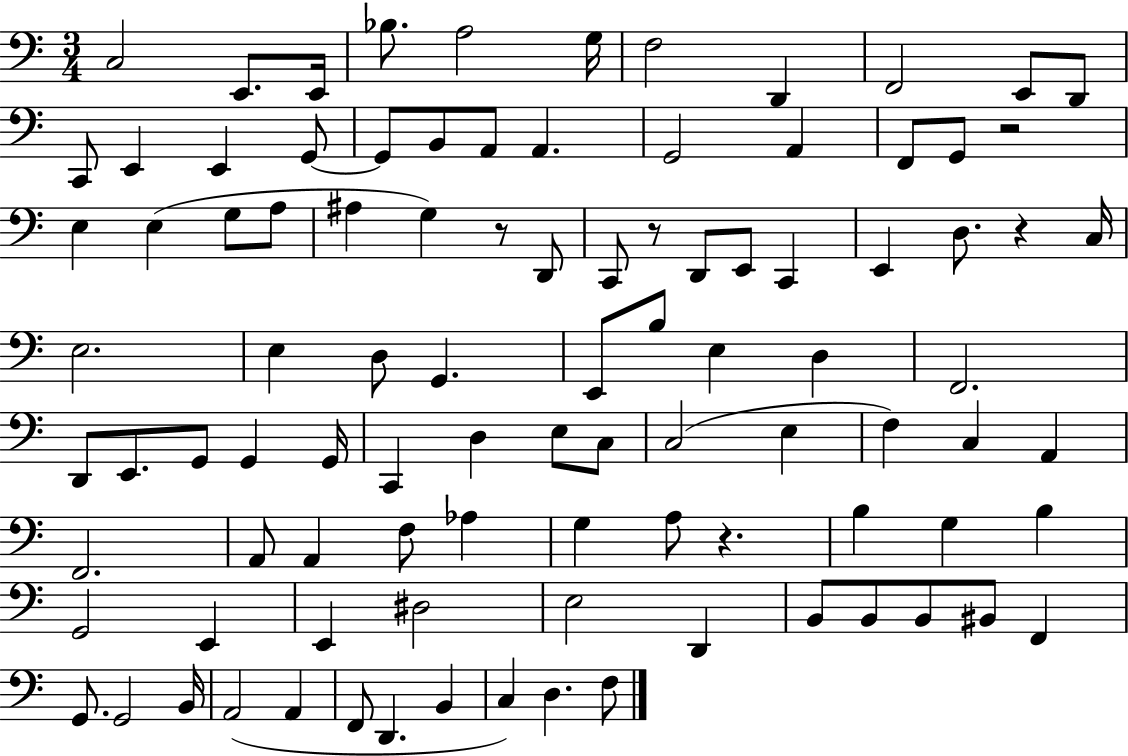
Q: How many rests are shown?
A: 5